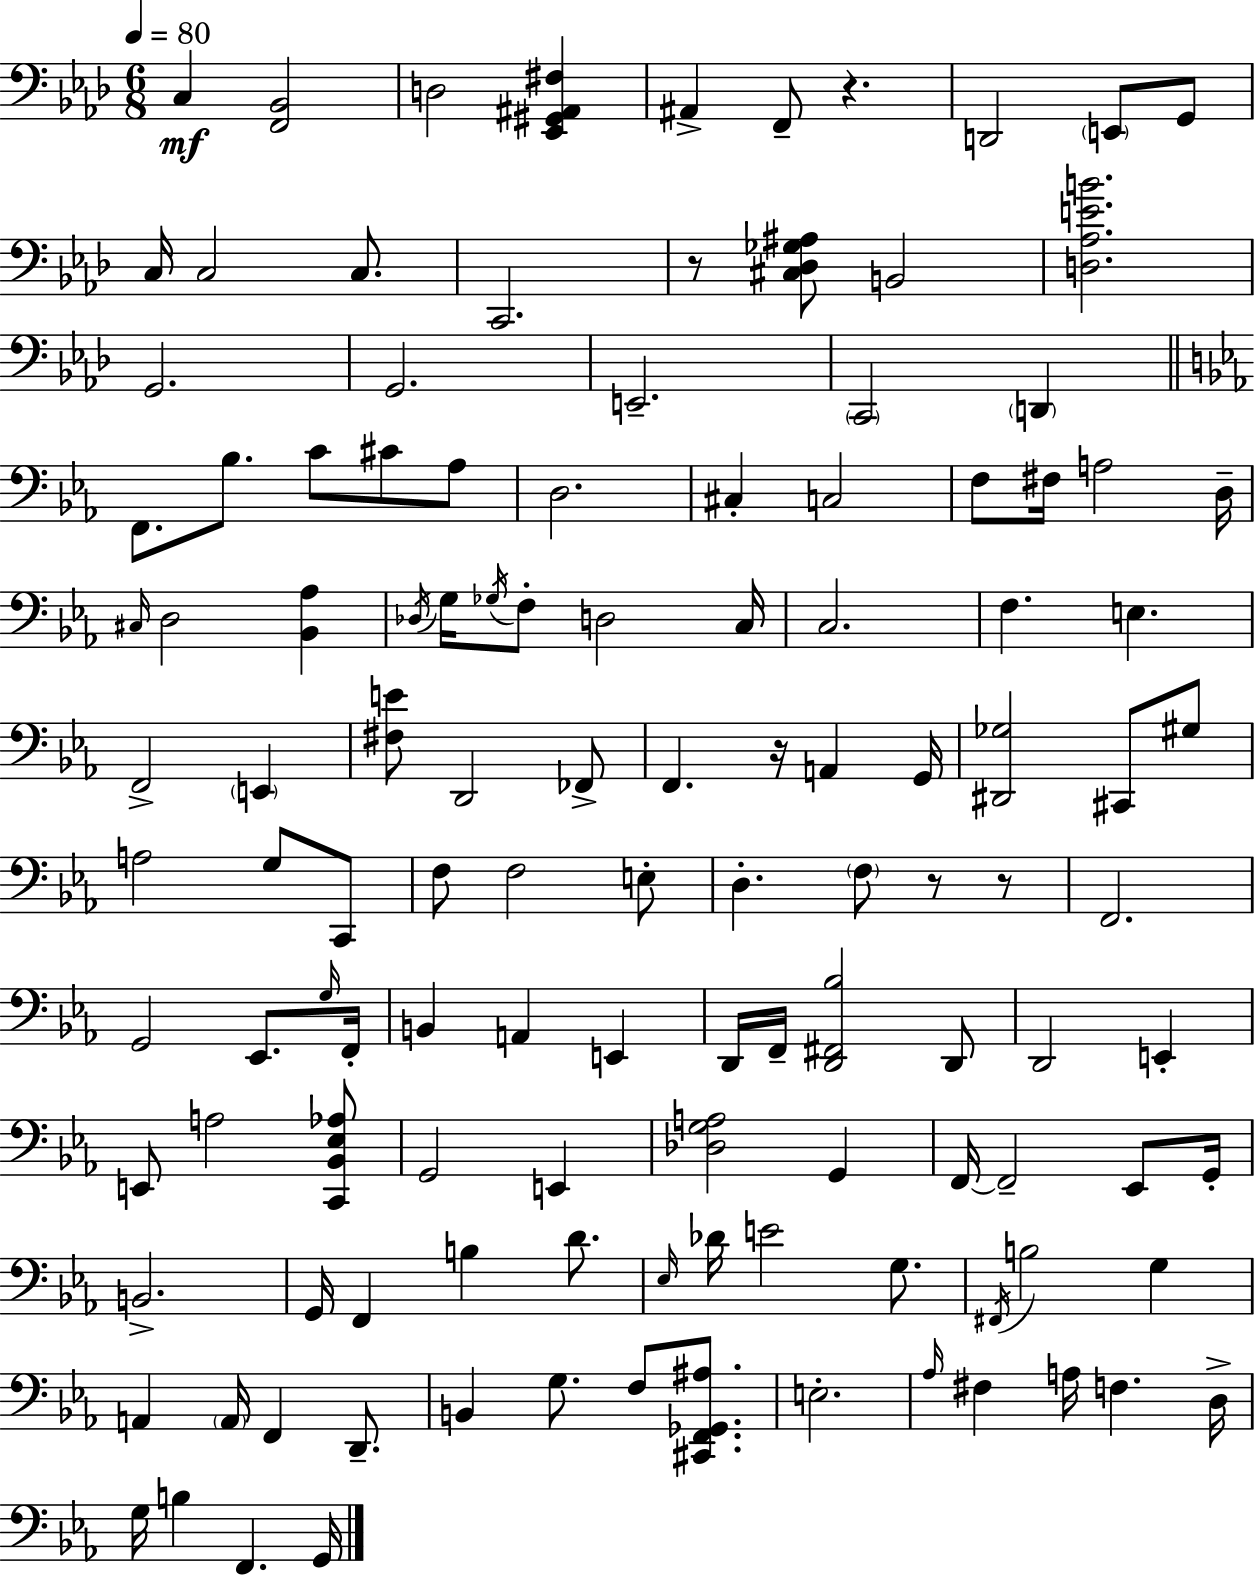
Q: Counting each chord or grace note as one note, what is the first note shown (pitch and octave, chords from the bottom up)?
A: C3